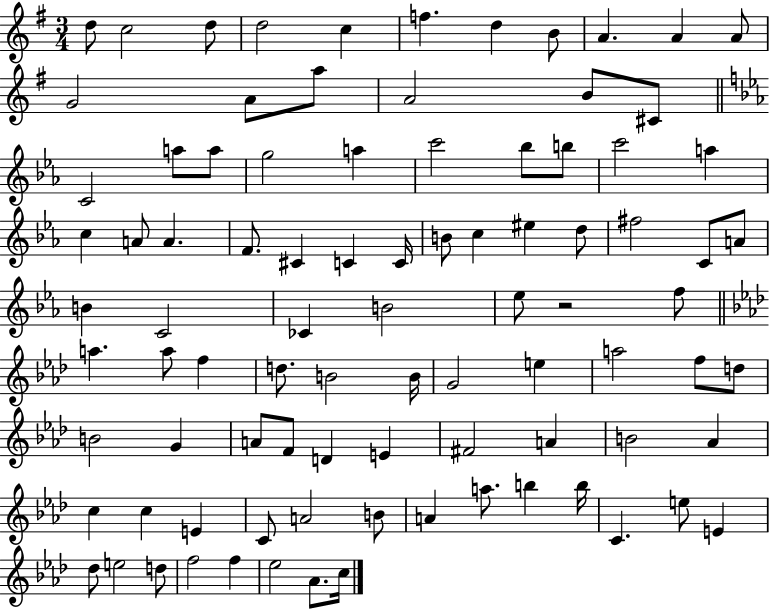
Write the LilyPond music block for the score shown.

{
  \clef treble
  \numericTimeSignature
  \time 3/4
  \key g \major
  d''8 c''2 d''8 | d''2 c''4 | f''4. d''4 b'8 | a'4. a'4 a'8 | \break g'2 a'8 a''8 | a'2 b'8 cis'8 | \bar "||" \break \key ees \major c'2 a''8 a''8 | g''2 a''4 | c'''2 bes''8 b''8 | c'''2 a''4 | \break c''4 a'8 a'4. | f'8. cis'4 c'4 c'16 | b'8 c''4 eis''4 d''8 | fis''2 c'8 a'8 | \break b'4 c'2 | ces'4 b'2 | ees''8 r2 f''8 | \bar "||" \break \key f \minor a''4. a''8 f''4 | d''8. b'2 b'16 | g'2 e''4 | a''2 f''8 d''8 | \break b'2 g'4 | a'8 f'8 d'4 e'4 | fis'2 a'4 | b'2 aes'4 | \break c''4 c''4 e'4 | c'8 a'2 b'8 | a'4 a''8. b''4 b''16 | c'4. e''8 e'4 | \break des''8 e''2 d''8 | f''2 f''4 | ees''2 aes'8. c''16 | \bar "|."
}